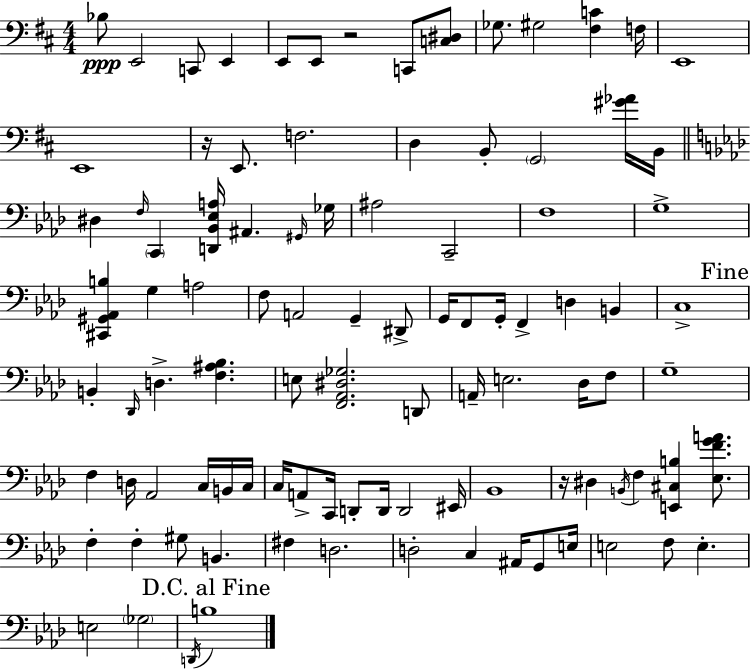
Bb3/e E2/h C2/e E2/q E2/e E2/e R/h C2/e [C3,D#3]/e Gb3/e. G#3/h [F#3,C4]/q F3/s E2/w E2/w R/s E2/e. F3/h. D3/q B2/e G2/h [G#4,Ab4]/s B2/s D#3/q {F3/s} C2/q [D2,Bb2,Eb3,A3]/s A#2/q. {G#2/s} Gb3/s A#3/h C2/h F3/w G3/w [C#2,G#2,Ab2,B3]/q G3/q A3/h F3/e A2/h G2/q D#2/e G2/s F2/e G2/s F2/q D3/q B2/q C3/w B2/q {Db2/s} D3/q. [F3,A#3,Bb3]/q. E3/e [F2,Ab2,D#3,Gb3]/h. D2/e A2/s E3/h. Db3/s F3/e G3/w F3/q D3/s Ab2/h C3/s B2/s C3/s C3/s A2/e C2/s D2/e D2/s D2/h E#2/s Bb2/w R/s D#3/q {B2/s} F3/q [E2,C#3,B3]/q [Eb3,F4,G4,A4]/e. F3/q F3/q G#3/e B2/q. F#3/q D3/h. D3/h C3/q A#2/s G2/e E3/s E3/h F3/e E3/q. E3/h Gb3/h {D2/s} B3/w